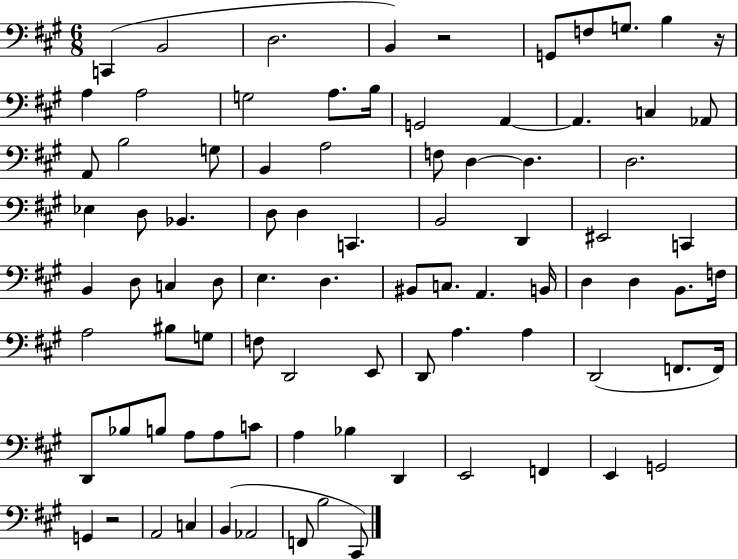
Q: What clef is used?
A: bass